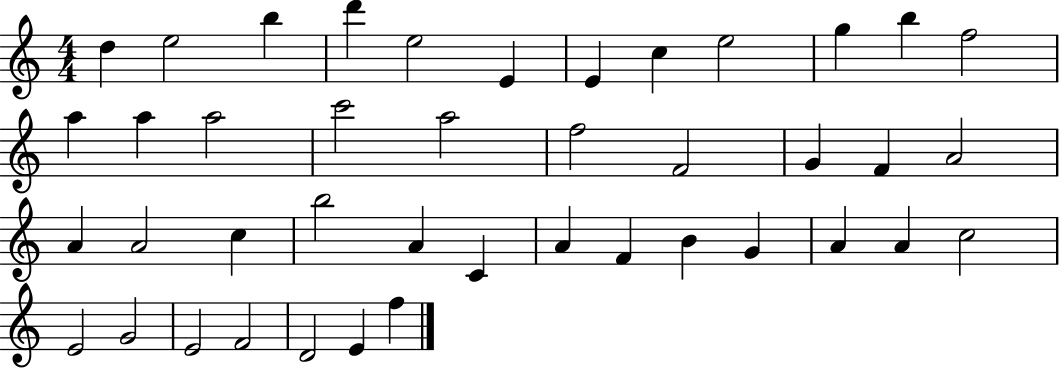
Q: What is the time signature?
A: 4/4